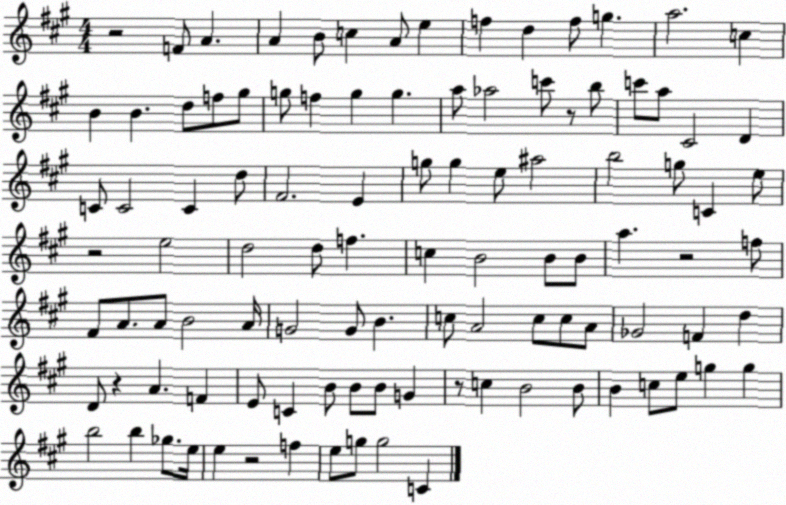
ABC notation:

X:1
T:
M:4/4
L:1/8
K:A
z4 =F A3 | A2 B =c2 A e2 | =f2 d2 =f =g3 | a6 =c2 |
B2 B3 d =f g | =g =f2 =g2 =g3 | a _a4 =c' z b | =c' a ^C4 D2 |
=C =C4 =C2 d | F6 E2 | =g =g2 e ^a4 | b4 =g =C2 e |
z4 e4 | d4 d =f3 | =c2 B4 B B | a3 z4 =f |
F A3/2 A B4 A/2 | =G4 =G B3 | =c A4 =c =c A | _G4 =F2 d2 |
D z2 A3 =F2 | E =C2 B B B =G2 | z =c2 B4 B | B2 =c e =g2 =g2 |
b4 b2 _g3/2 e/2 | e2 z4 =f2 | e =g =g4 =C2 |]